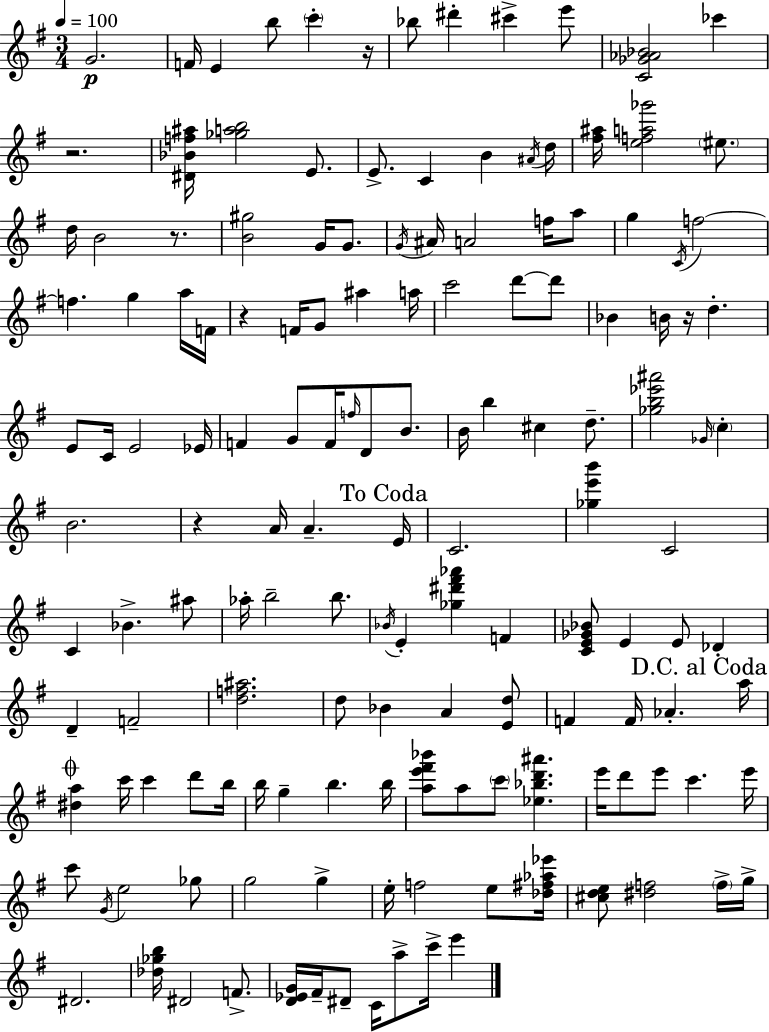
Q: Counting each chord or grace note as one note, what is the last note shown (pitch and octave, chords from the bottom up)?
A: E6